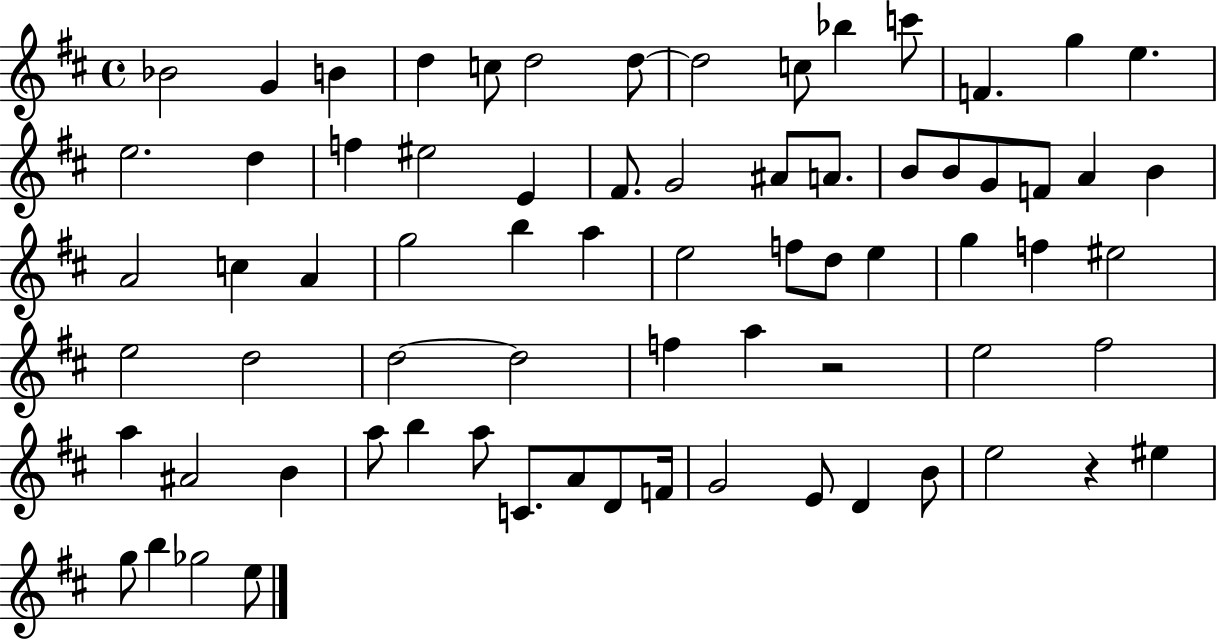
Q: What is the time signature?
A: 4/4